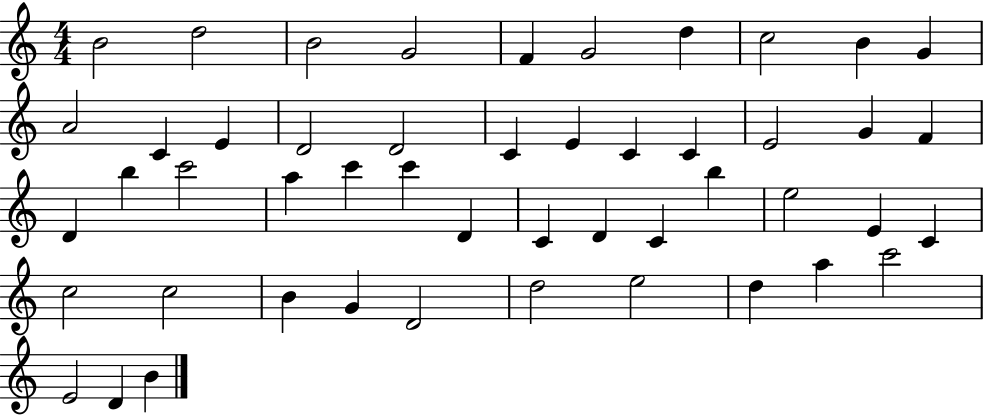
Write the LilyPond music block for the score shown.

{
  \clef treble
  \numericTimeSignature
  \time 4/4
  \key c \major
  b'2 d''2 | b'2 g'2 | f'4 g'2 d''4 | c''2 b'4 g'4 | \break a'2 c'4 e'4 | d'2 d'2 | c'4 e'4 c'4 c'4 | e'2 g'4 f'4 | \break d'4 b''4 c'''2 | a''4 c'''4 c'''4 d'4 | c'4 d'4 c'4 b''4 | e''2 e'4 c'4 | \break c''2 c''2 | b'4 g'4 d'2 | d''2 e''2 | d''4 a''4 c'''2 | \break e'2 d'4 b'4 | \bar "|."
}